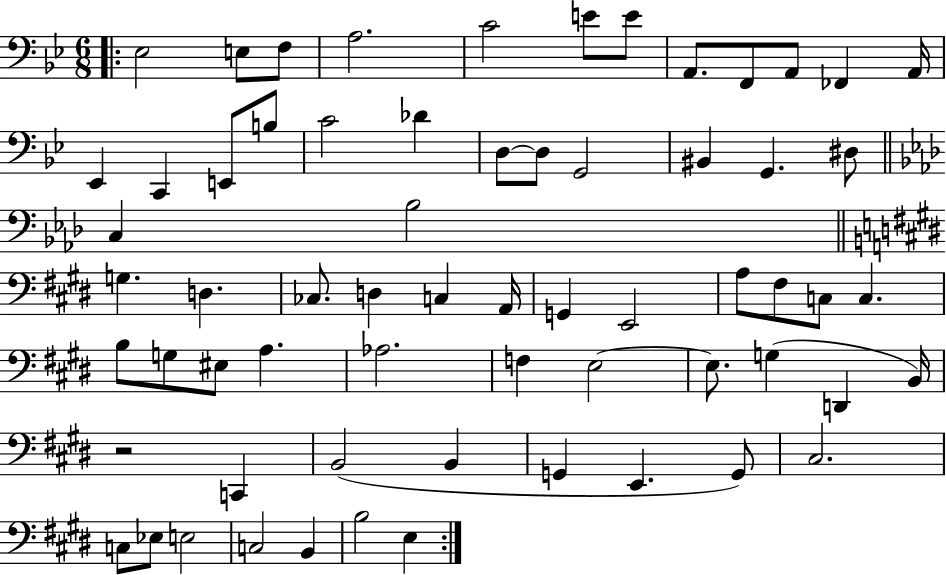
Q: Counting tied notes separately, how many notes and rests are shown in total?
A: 64